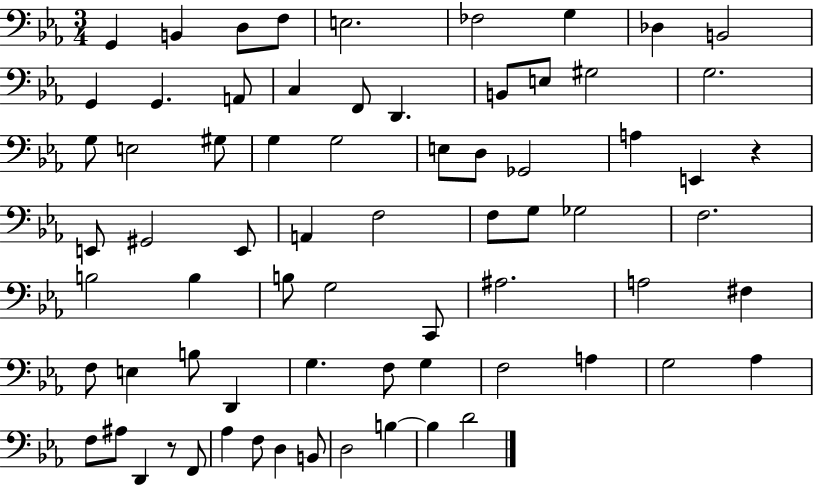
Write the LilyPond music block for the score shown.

{
  \clef bass
  \numericTimeSignature
  \time 3/4
  \key ees \major
  g,4 b,4 d8 f8 | e2. | fes2 g4 | des4 b,2 | \break g,4 g,4. a,8 | c4 f,8 d,4. | b,8 e8 gis2 | g2. | \break g8 e2 gis8 | g4 g2 | e8 d8 ges,2 | a4 e,4 r4 | \break e,8 gis,2 e,8 | a,4 f2 | f8 g8 ges2 | f2. | \break b2 b4 | b8 g2 c,8 | ais2. | a2 fis4 | \break f8 e4 b8 d,4 | g4. f8 g4 | f2 a4 | g2 aes4 | \break f8 ais8 d,4 r8 f,8 | aes4 f8 d4 b,8 | d2 b4~ | b4 d'2 | \break \bar "|."
}